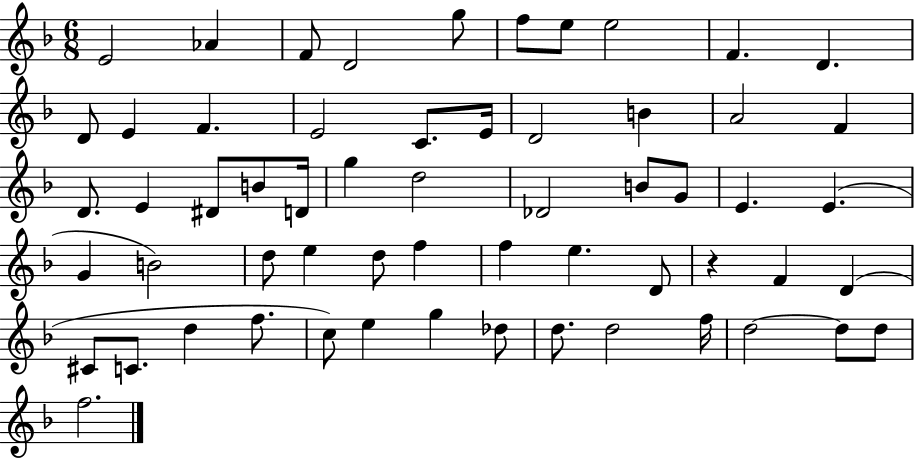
E4/h Ab4/q F4/e D4/h G5/e F5/e E5/e E5/h F4/q. D4/q. D4/e E4/q F4/q. E4/h C4/e. E4/s D4/h B4/q A4/h F4/q D4/e. E4/q D#4/e B4/e D4/s G5/q D5/h Db4/h B4/e G4/e E4/q. E4/q. G4/q B4/h D5/e E5/q D5/e F5/q F5/q E5/q. D4/e R/q F4/q D4/q C#4/e C4/e. D5/q F5/e. C5/e E5/q G5/q Db5/e D5/e. D5/h F5/s D5/h D5/e D5/e F5/h.